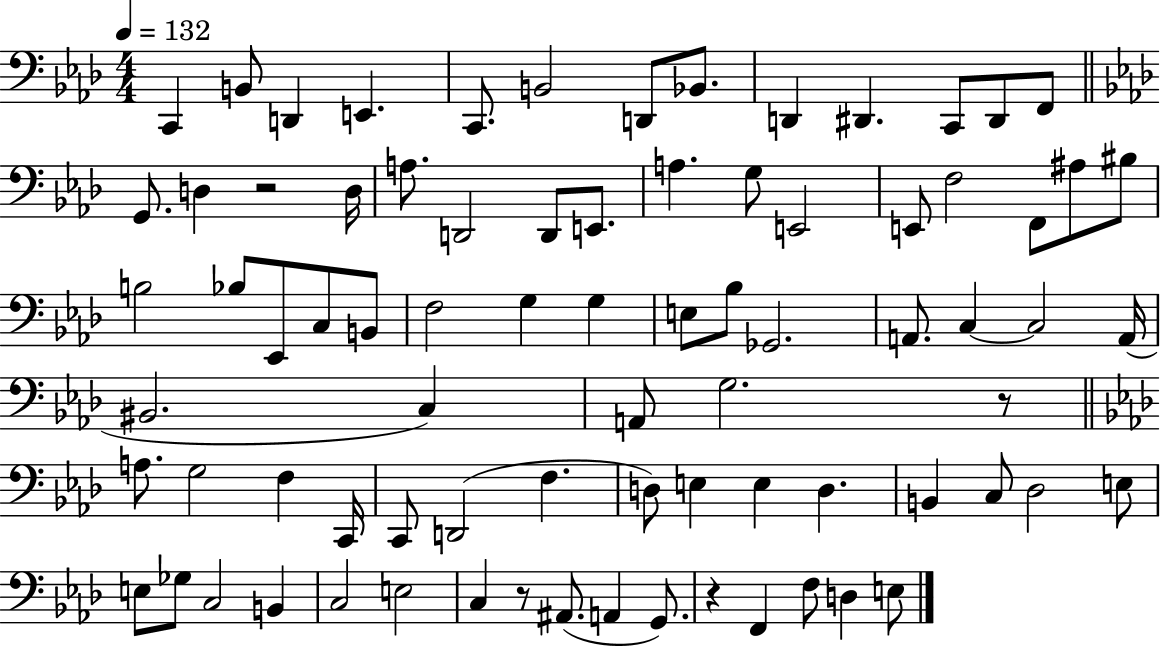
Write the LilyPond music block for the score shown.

{
  \clef bass
  \numericTimeSignature
  \time 4/4
  \key aes \major
  \tempo 4 = 132
  c,4 b,8 d,4 e,4. | c,8. b,2 d,8 bes,8. | d,4 dis,4. c,8 dis,8 f,8 | \bar "||" \break \key aes \major g,8. d4 r2 d16 | a8. d,2 d,8 e,8. | a4. g8 e,2 | e,8 f2 f,8 ais8 bis8 | \break b2 bes8 ees,8 c8 b,8 | f2 g4 g4 | e8 bes8 ges,2. | a,8. c4~ c2 a,16( | \break bis,2. c4) | a,8 g2. r8 | \bar "||" \break \key aes \major a8. g2 f4 c,16 | c,8 d,2( f4. | d8) e4 e4 d4. | b,4 c8 des2 e8 | \break e8 ges8 c2 b,4 | c2 e2 | c4 r8 ais,8.( a,4 g,8.) | r4 f,4 f8 d4 e8 | \break \bar "|."
}